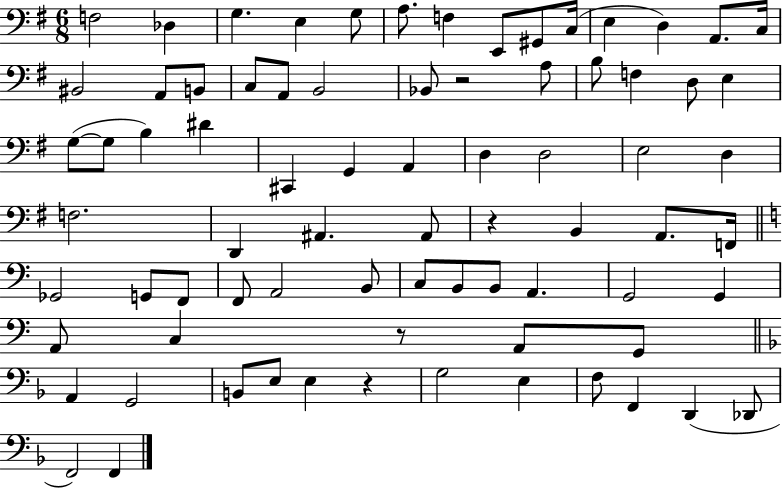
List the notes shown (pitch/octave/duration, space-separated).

F3/h Db3/q G3/q. E3/q G3/e A3/e. F3/q E2/e G#2/e C3/s E3/q D3/q A2/e. C3/s B#2/h A2/e B2/e C3/e A2/e B2/h Bb2/e R/h A3/e B3/e F3/q D3/e E3/q G3/e G3/e B3/q D#4/q C#2/q G2/q A2/q D3/q D3/h E3/h D3/q F3/h. D2/q A#2/q. A#2/e R/q B2/q A2/e. F2/s Gb2/h G2/e F2/e F2/e A2/h B2/e C3/e B2/e B2/e A2/q. G2/h G2/q A2/e C3/q R/e A2/e G2/e A2/q G2/h B2/e E3/e E3/q R/q G3/h E3/q F3/e F2/q D2/q Db2/e F2/h F2/q